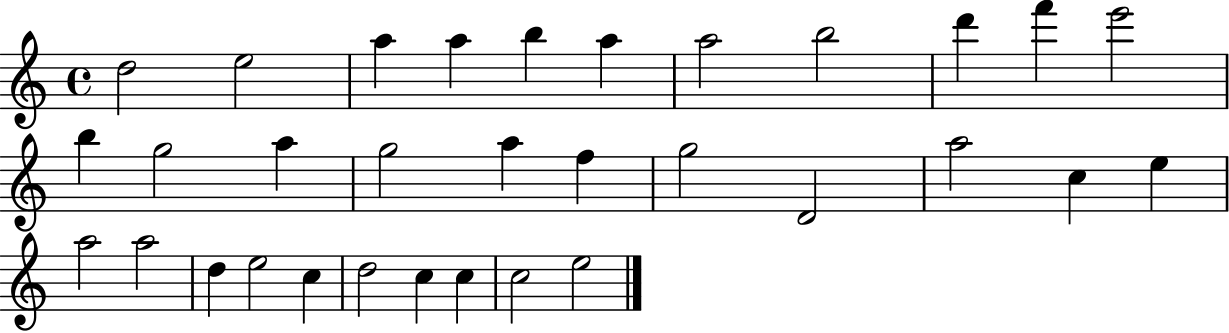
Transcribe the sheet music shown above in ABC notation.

X:1
T:
M:C
L:1/8
K:C
d4 e4 | a2 a2 b2 a2 | a4 b4 | d'2 f'2 e'4 |
b2 g4 a2 | g4 a2 f2 | g4 D4 | a4 c2 e2 |
a4 a4 | d2 e4 c2 | d4 c2 c2 | c4 e4 |]